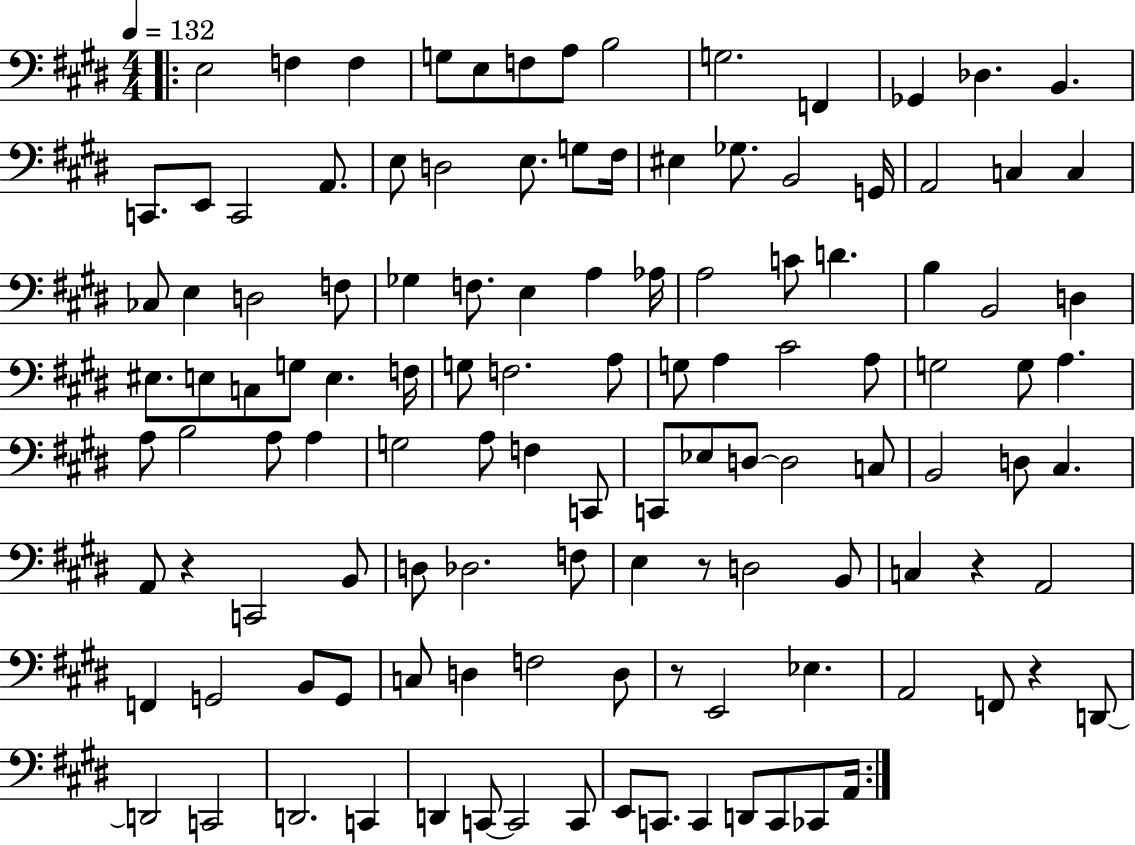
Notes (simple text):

E3/h F3/q F3/q G3/e E3/e F3/e A3/e B3/h G3/h. F2/q Gb2/q Db3/q. B2/q. C2/e. E2/e C2/h A2/e. E3/e D3/h E3/e. G3/e F#3/s E#3/q Gb3/e. B2/h G2/s A2/h C3/q C3/q Cb3/e E3/q D3/h F3/e Gb3/q F3/e. E3/q A3/q Ab3/s A3/h C4/e D4/q. B3/q B2/h D3/q E#3/e. E3/e C3/e G3/e E3/q. F3/s G3/e F3/h. A3/e G3/e A3/q C#4/h A3/e G3/h G3/e A3/q. A3/e B3/h A3/e A3/q G3/h A3/e F3/q C2/e C2/e Eb3/e D3/e D3/h C3/e B2/h D3/e C#3/q. A2/e R/q C2/h B2/e D3/e Db3/h. F3/e E3/q R/e D3/h B2/e C3/q R/q A2/h F2/q G2/h B2/e G2/e C3/e D3/q F3/h D3/e R/e E2/h Eb3/q. A2/h F2/e R/q D2/e D2/h C2/h D2/h. C2/q D2/q C2/e C2/h C2/e E2/e C2/e. C2/q D2/e C2/e Cb2/e A2/s